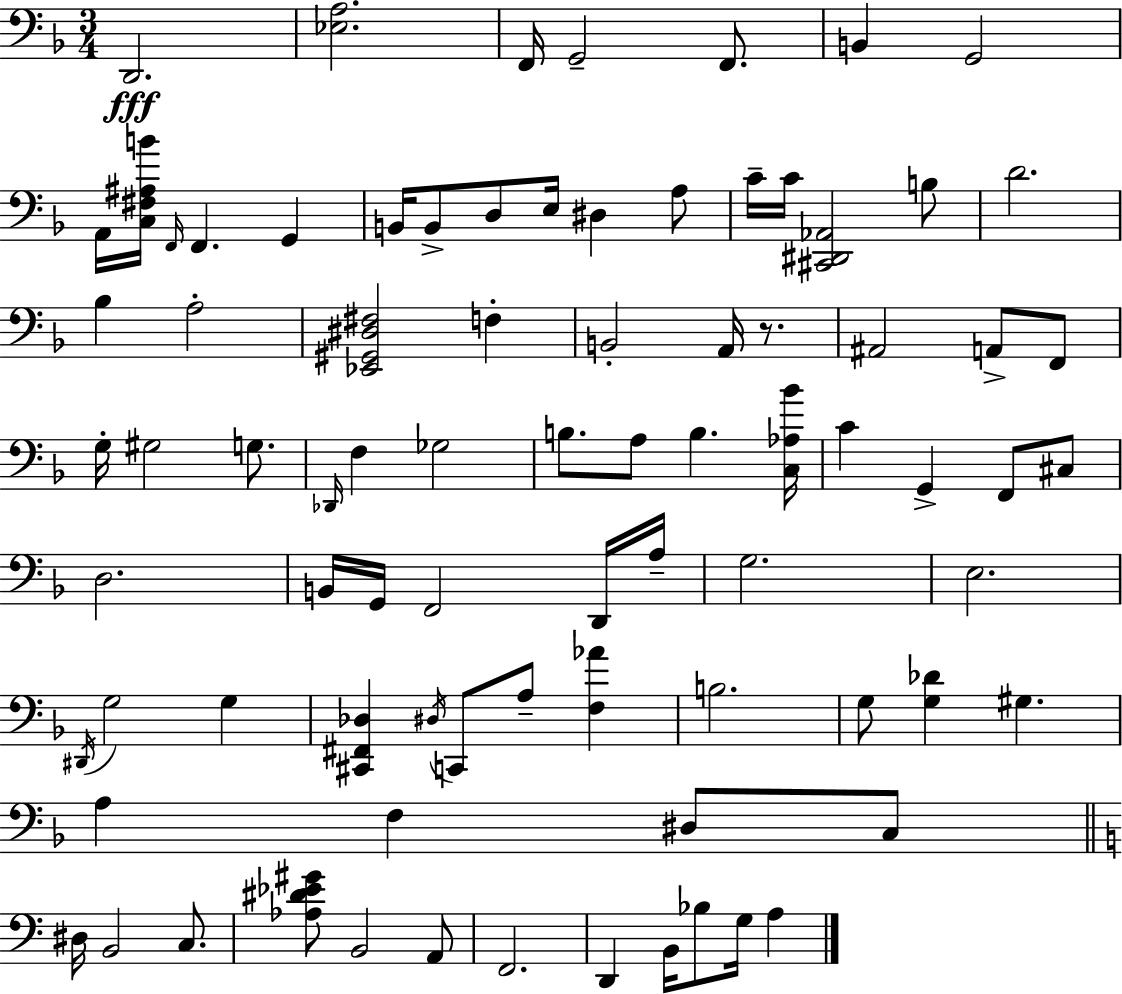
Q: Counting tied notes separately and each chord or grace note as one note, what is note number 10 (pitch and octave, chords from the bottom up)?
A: F2